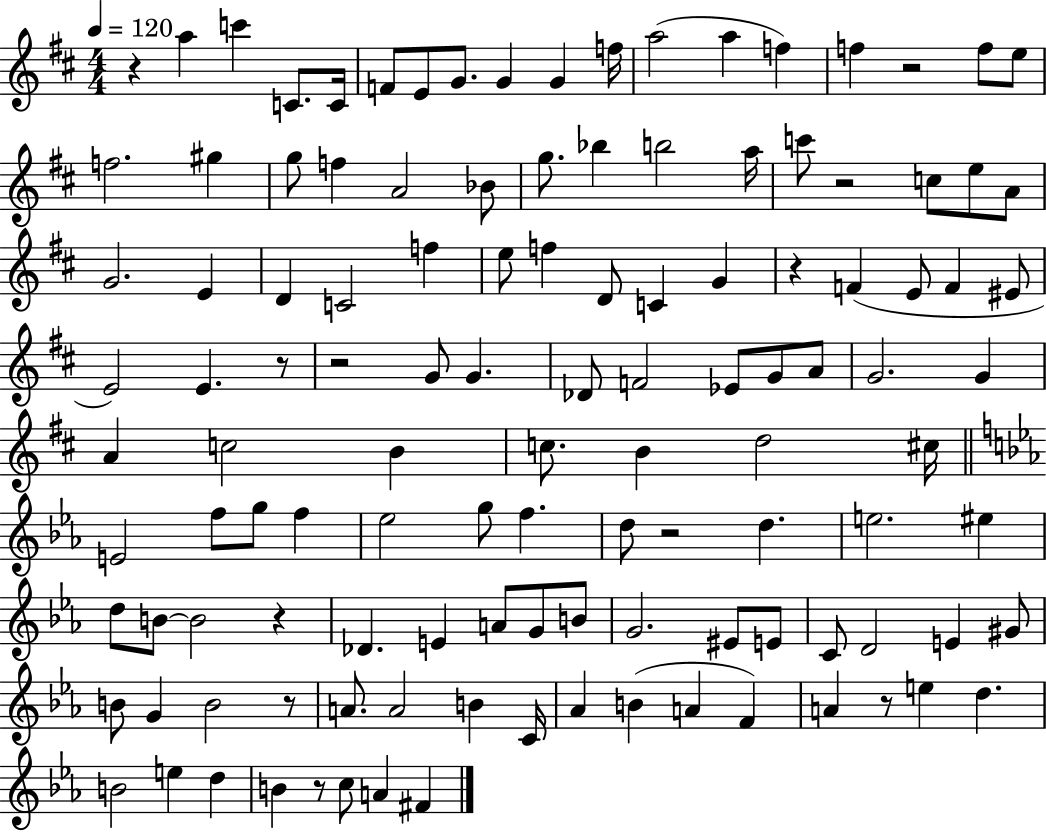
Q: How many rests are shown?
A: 11